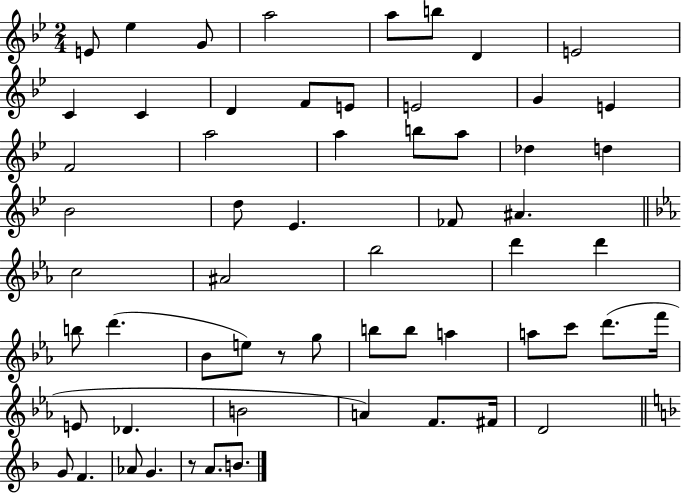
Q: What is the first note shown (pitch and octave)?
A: E4